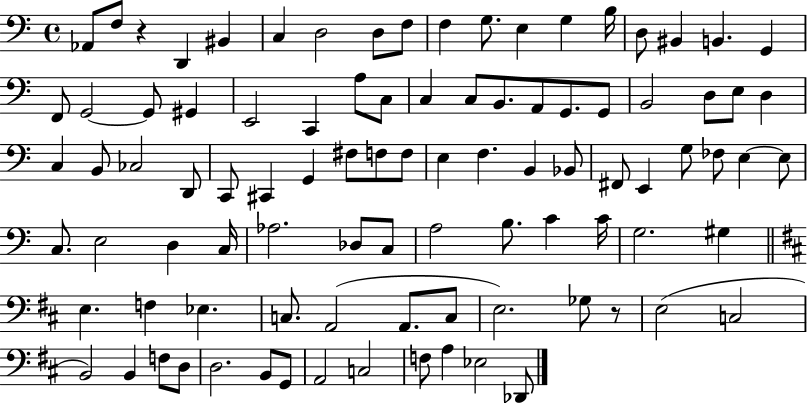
X:1
T:
M:C
L:1/8
K:C clef=bass
_A,, F, z2 D,,2 ^B,,2 | C,2 D,4 D, F, | F,2 G,3/2 E,2 G,2 B,/2 | D, ^B,,2 =B,,3 G,,2 |
F,, G,,4- G,, ^G,,2 | E,,4 C,,2 A, C, | C,2 C, B,,3/2 A,, G,,3/2 G,, | B,,4 D, E, D,2 |
C,2 B,, _C,4 D,, | C,, ^C,,2 G,,2 ^F, =F, =F, | E,2 F,3 B,,2 _B,, | ^F,, E,,2 G, _F, E,2- E, |
C,3/2 E,4 D,2 C,/2 | _A,6 _D, C, | A,4 B,3/2 C2 C/2 | G,6 ^G,2 ||
K:Bm clef=bass
E,3 =F,2 _E,3 | =C,3/2 (A,,4 A,,3/2 =C, | E,6) _G, z | (E,4 =C,4 |
B,,4) B,,2 =F, D, | D,6 B,, G,, | A,,4 =C,4 | =F, A,2 _E,4 _D,, |]